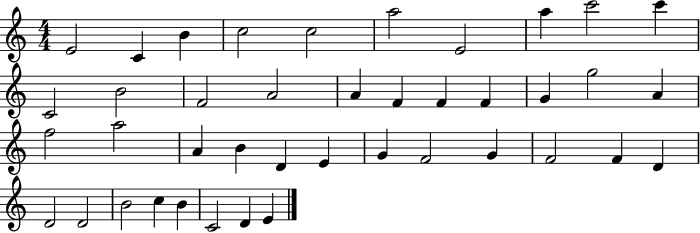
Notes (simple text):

E4/h C4/q B4/q C5/h C5/h A5/h E4/h A5/q C6/h C6/q C4/h B4/h F4/h A4/h A4/q F4/q F4/q F4/q G4/q G5/h A4/q F5/h A5/h A4/q B4/q D4/q E4/q G4/q F4/h G4/q F4/h F4/q D4/q D4/h D4/h B4/h C5/q B4/q C4/h D4/q E4/q